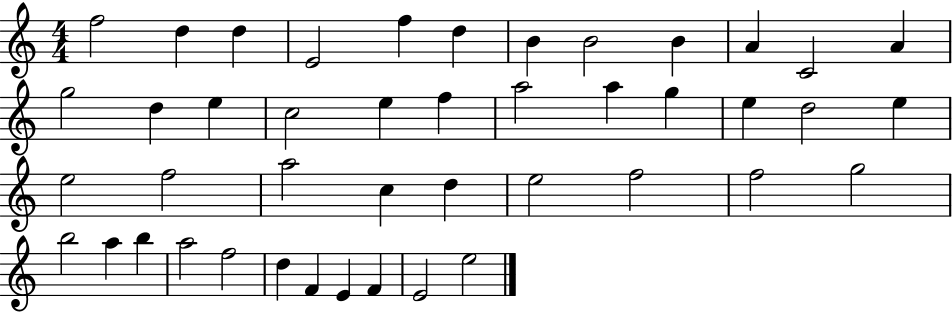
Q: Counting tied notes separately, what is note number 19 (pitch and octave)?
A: A5